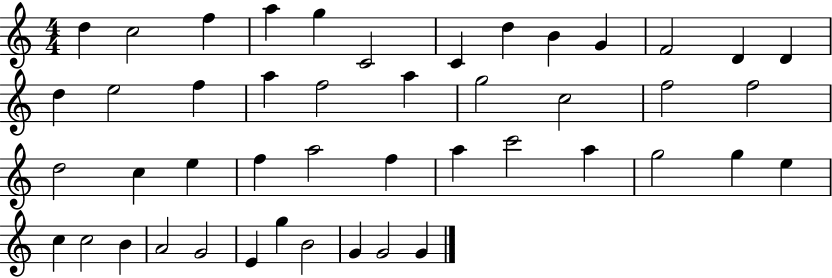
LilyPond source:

{
  \clef treble
  \numericTimeSignature
  \time 4/4
  \key c \major
  d''4 c''2 f''4 | a''4 g''4 c'2 | c'4 d''4 b'4 g'4 | f'2 d'4 d'4 | \break d''4 e''2 f''4 | a''4 f''2 a''4 | g''2 c''2 | f''2 f''2 | \break d''2 c''4 e''4 | f''4 a''2 f''4 | a''4 c'''2 a''4 | g''2 g''4 e''4 | \break c''4 c''2 b'4 | a'2 g'2 | e'4 g''4 b'2 | g'4 g'2 g'4 | \break \bar "|."
}